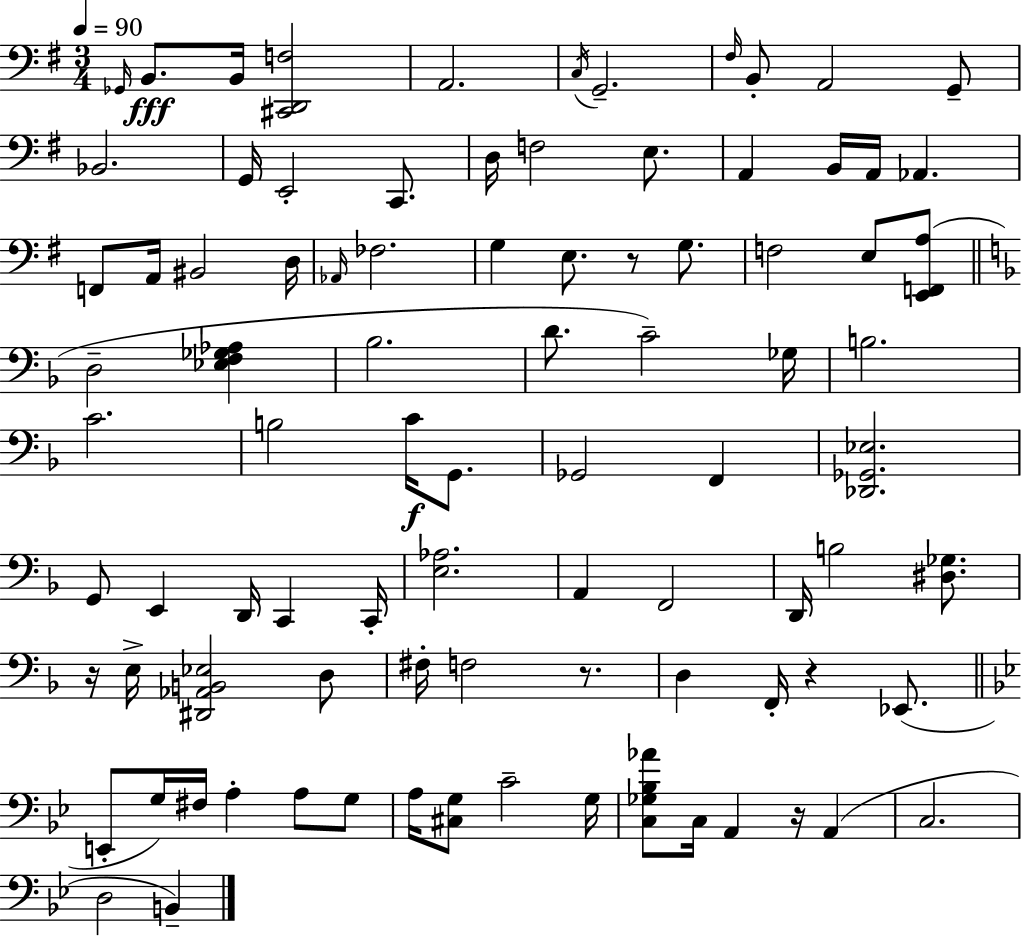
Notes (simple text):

{Gb2/s} B2/e. B2/s [C#2,D2,F3]/h A2/h. {C3/s} G2/h. {F#3/s} B2/e A2/h G2/e Bb2/h. G2/s E2/h C2/e. D3/s F3/h E3/e. A2/q B2/s A2/s Ab2/q. F2/e A2/s B#2/h D3/s {Ab2/s} Fb3/h. G3/q E3/e. R/e G3/e. F3/h E3/e [E2,F2,A3]/e D3/h [Eb3,F3,Gb3,Ab3]/q Bb3/h. D4/e. C4/h Gb3/s B3/h. C4/h. B3/h C4/s G2/e. Gb2/h F2/q [Db2,Gb2,Eb3]/h. G2/e E2/q D2/s C2/q C2/s [E3,Ab3]/h. A2/q F2/h D2/s B3/h [D#3,Gb3]/e. R/s E3/s [D#2,Ab2,B2,Eb3]/h D3/e F#3/s F3/h R/e. D3/q F2/s R/q Eb2/e. E2/e G3/s F#3/s A3/q A3/e G3/e A3/s [C#3,G3]/e C4/h G3/s [C3,Gb3,Bb3,Ab4]/e C3/s A2/q R/s A2/q C3/h. D3/h B2/q